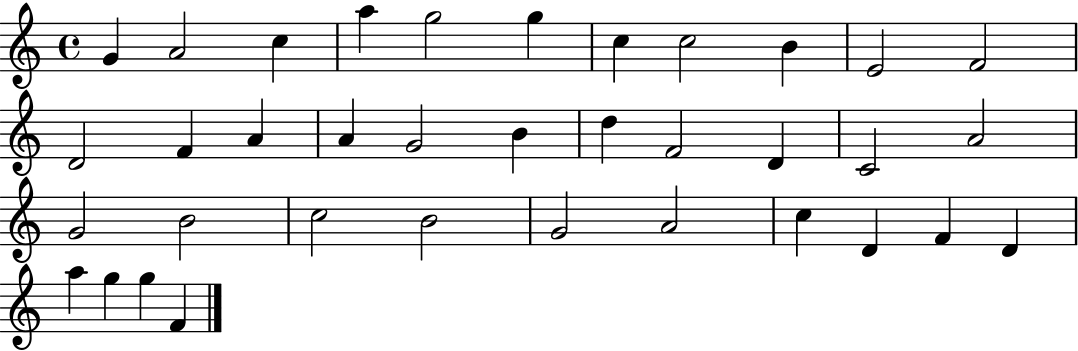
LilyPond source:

{
  \clef treble
  \time 4/4
  \defaultTimeSignature
  \key c \major
  g'4 a'2 c''4 | a''4 g''2 g''4 | c''4 c''2 b'4 | e'2 f'2 | \break d'2 f'4 a'4 | a'4 g'2 b'4 | d''4 f'2 d'4 | c'2 a'2 | \break g'2 b'2 | c''2 b'2 | g'2 a'2 | c''4 d'4 f'4 d'4 | \break a''4 g''4 g''4 f'4 | \bar "|."
}